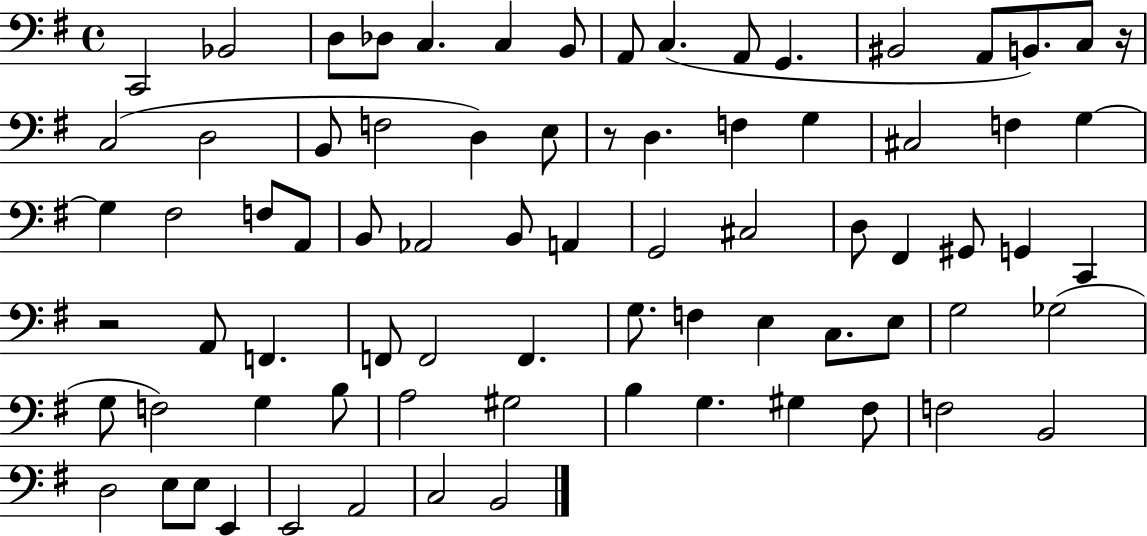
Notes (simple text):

C2/h Bb2/h D3/e Db3/e C3/q. C3/q B2/e A2/e C3/q. A2/e G2/q. B#2/h A2/e B2/e. C3/e R/s C3/h D3/h B2/e F3/h D3/q E3/e R/e D3/q. F3/q G3/q C#3/h F3/q G3/q G3/q F#3/h F3/e A2/e B2/e Ab2/h B2/e A2/q G2/h C#3/h D3/e F#2/q G#2/e G2/q C2/q R/h A2/e F2/q. F2/e F2/h F2/q. G3/e. F3/q E3/q C3/e. E3/e G3/h Gb3/h G3/e F3/h G3/q B3/e A3/h G#3/h B3/q G3/q. G#3/q F#3/e F3/h B2/h D3/h E3/e E3/e E2/q E2/h A2/h C3/h B2/h